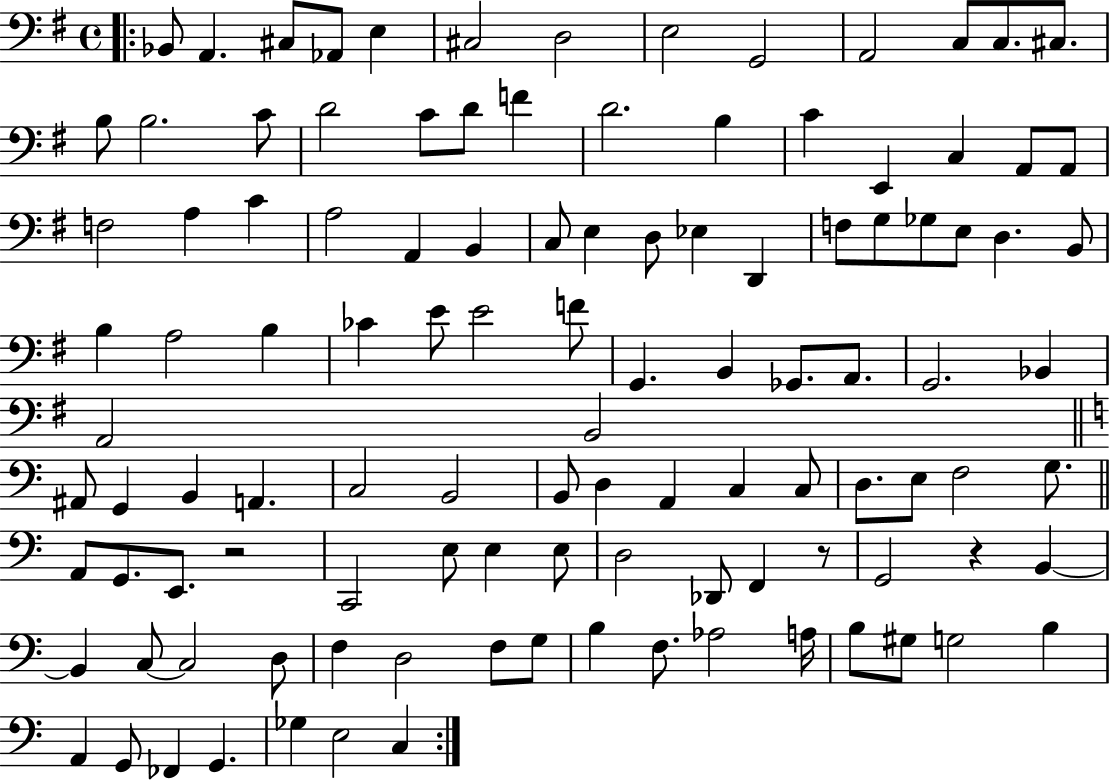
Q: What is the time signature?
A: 4/4